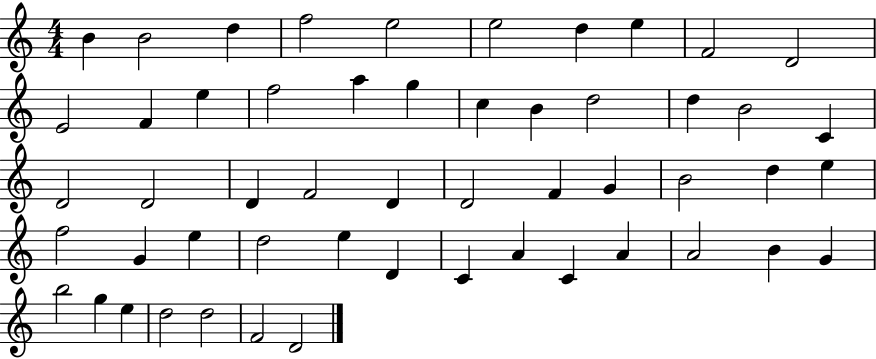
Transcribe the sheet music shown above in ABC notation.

X:1
T:
M:4/4
L:1/8
K:C
B2 B4 d2 | f4 e4 | e4 d2 e2 | F4 D4 |
E4 F2 e2 | f4 a2 g2 | c2 B2 d4 | d2 B4 C2 |
D4 D4 | D2 F4 D2 | D4 F2 G2 | B4 d2 e2 |
f4 G2 e2 | d4 e2 D2 | C2 A2 C2 A2 | A4 B2 G2 |
b4 g2 e2 | d4 d4 | F4 D4 |]